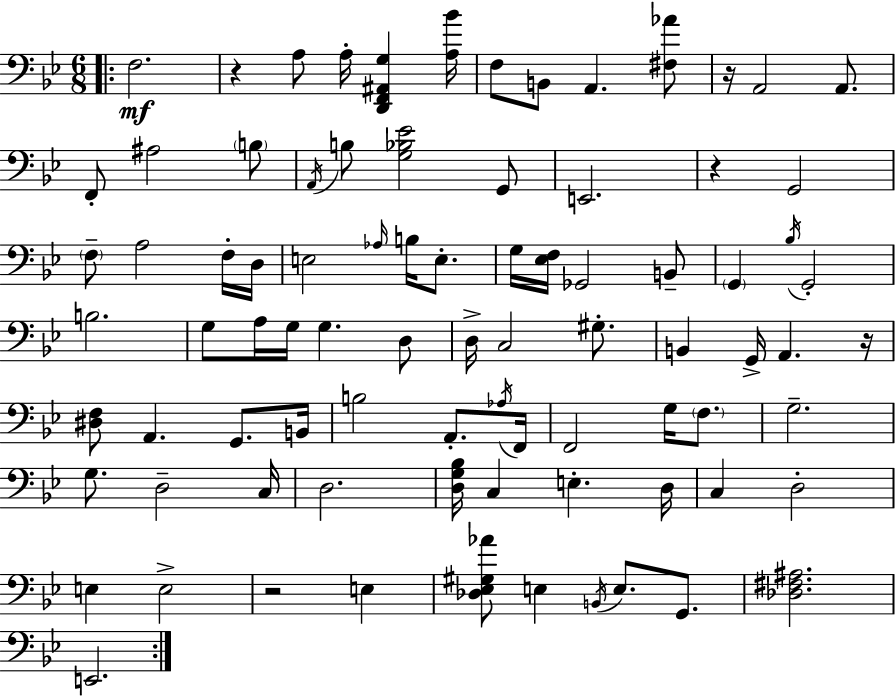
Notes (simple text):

F3/h. R/q A3/e A3/s [D2,F2,A#2,G3]/q [A3,Bb4]/s F3/e B2/e A2/q. [F#3,Ab4]/e R/s A2/h A2/e. F2/e A#3/h B3/e {A2/s} B3/e [G3,Bb3,Eb4]/h G2/e E2/h. R/q G2/h F3/e A3/h F3/s D3/s E3/h {Ab3/s} B3/s E3/e. G3/s [Eb3,F3]/s Gb2/h B2/e G2/q {Bb3/s} G2/h B3/h. G3/e A3/s G3/s G3/q. D3/e D3/s C3/h G#3/e. B2/q G2/s A2/q. R/s [D#3,F3]/e A2/q. G2/e. B2/s B3/h A2/e. {Ab3/s} F2/s F2/h G3/s F3/e. G3/h. G3/e. D3/h C3/s D3/h. [D3,G3,Bb3]/s C3/q E3/q. D3/s C3/q D3/h E3/q E3/h R/h E3/q [Db3,Eb3,G#3,Ab4]/e E3/q {B2/s} E3/e. G2/e. [Db3,F#3,A#3]/h. E2/h.